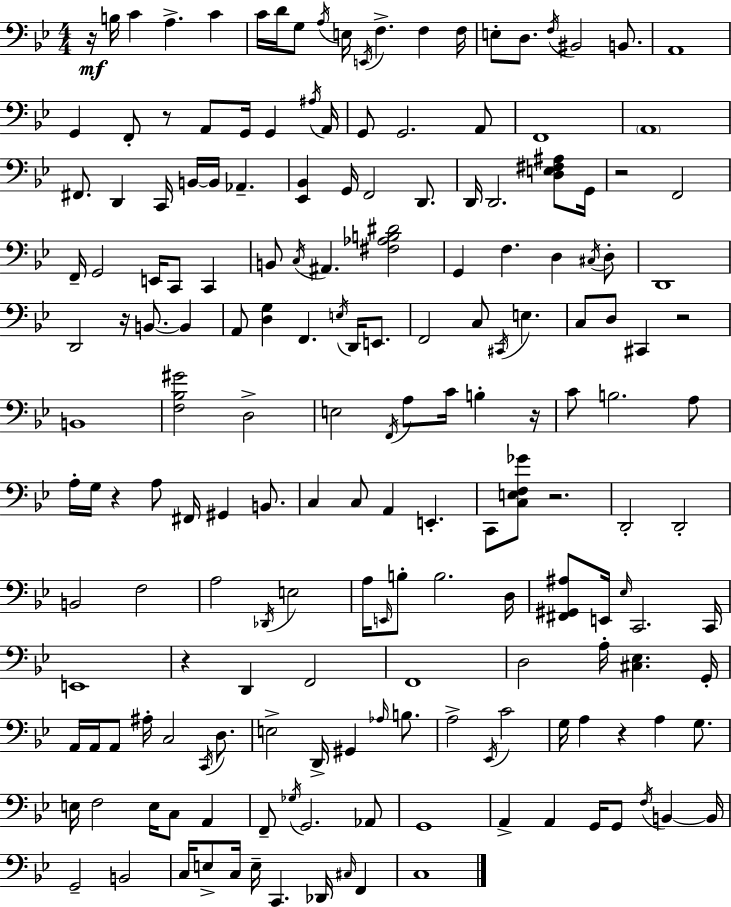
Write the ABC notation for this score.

X:1
T:
M:4/4
L:1/8
K:Gm clef=bass
!mf!z/2 =B,/2 C2 !accent!A,3 C2 | C/2 D/2 G, {/A,/2} =E,/2 {/=E,,/2} !accent!F,3 F,2 F,/2 | .=E, D,3/2 {/F,/2} ^B,,4 =B,,3/2 | A,,8 |
G,,2 .F,, z A,, G,,/2 G,,2 {/^A,/2} =A,,/2 | G,, G,,6 A,, | F,,8 | A,,8 |
^F,,3/2 D,,2 C,,/2 =B,,/2- =B,,/2 !tenuto!_A,,3 | [E,,B,,]2 G,,/2 F,,4 D,,3/2 | D,,/2 D,,6 [D,=E,^F,^A,] G,,/2 | z4 F,,4 |
!tenuto!F,,/2 G,,4 =E,,/2 C,, C,,2 | =B,, {/C,/2} ^A,,3 [^F,_A,=B,^D]4 | G,,2 F,3 D,2 {/^C,/2} .D, | D,,8 |
D,,4 z/2 =B,,3/2- =B,,2 | A,, [D,G,]2 F,,3 {/=E,/2} D,,/2 =E,,3/2 | F,,4 C, {/^C,,/2} =E,3 | C, D, ^C,,2 z4 |
=B,,8 | [F,B,^G]4 !accent!D,4 | =E,4 {/F,,/2} A, C/2 .=B,2 z/2 | C =B,6 A, |
.A,/2 G,/2 z2 A, ^F,,/2 ^G,,2 =B,,3/2 | C,2 C, A,,2 .=E,,3 | C,, [C,=E,F,_G] z6 | .D,,4 .D,,4 |
=B,,4 F,4 | A,4 {/_D,,/2} =E,4 | A,/2 {=E,,/2} .=B, =B,6 D,/2 | [^F,,^G,,^A,] =E,,/2 {_E,/2} C,,6 C,,/2 |
=E,,8 | z2 D,,2 F,,4 | F,,8 | D,4 .A,/2 [^C,E,]3 .G,,/2 |
A,,/2 A,,/2 A,, .^A,/2 C,4 {/C,,/2} D,3/2 | !accent!=E,4 !accent!D,,/2 ^G,,2 {_A,/2} =B,3/2 | !accent!A,4 {/E,,/2} C4 | G,/2 A,2 z2 A,2 G,3/2 |
=E,/2 F,4 =E,/2 C, A,,2 | !tenuto!F,, {/_G,/2} =G,,6 _A,, | G,,8 | !accent!A,,2 A,,2 G,,/2 G,, {/F,/2} =B,,2- =B,,/2 |
!tenuto!G,,4 =B,,4 | C,/2 !accent!=E, C,/2 !tenuto!=E,/2 C,,3 _D,,/2 {^C,/2} F,,2 | C,8 |]